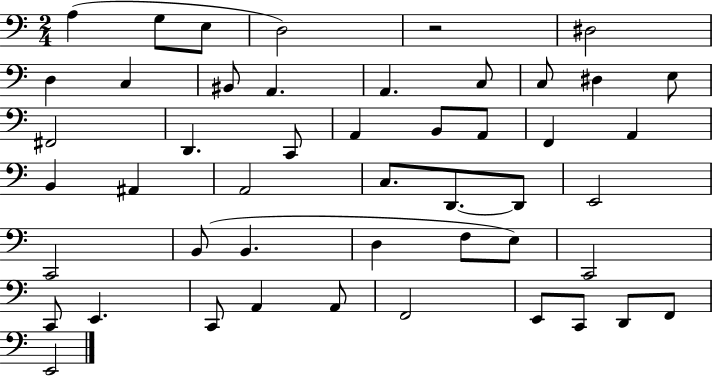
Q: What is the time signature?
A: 2/4